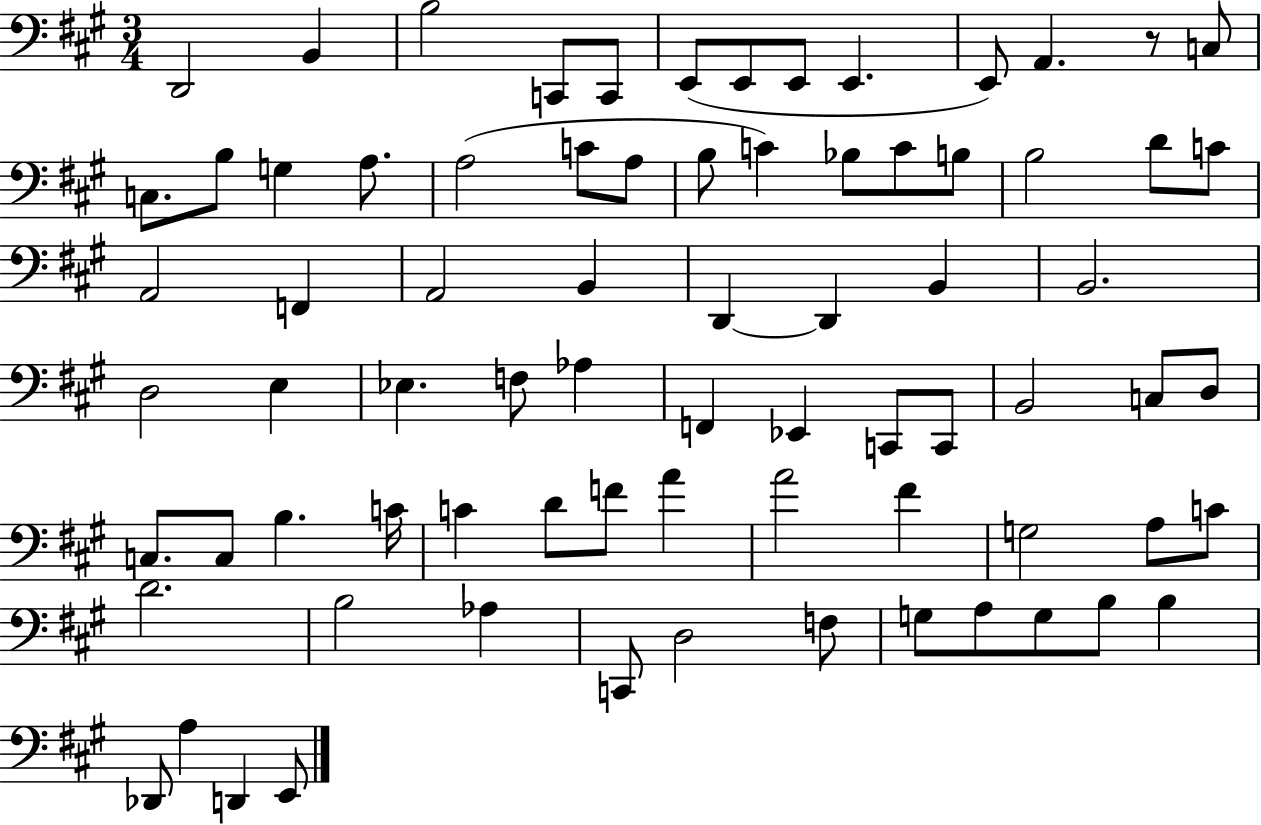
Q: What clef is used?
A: bass